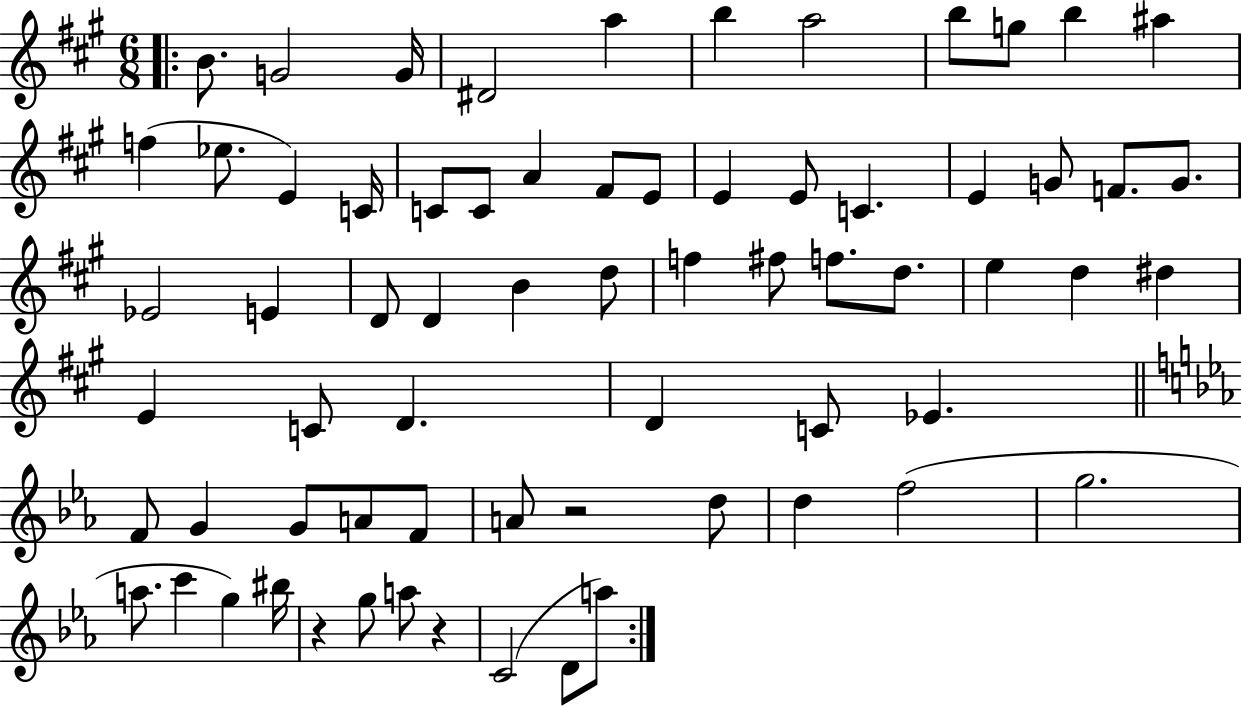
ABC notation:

X:1
T:
M:6/8
L:1/8
K:A
|: B3/2 =G4 =G/2 | ^D4 a2 | b2 a4 | b =g b2 ^a2 |
(=f2 _e3/2 =E2) =C/2 | =C =C A2 F E | E2 E =C3 | E2 =G =F3/2 =G3/2 |
_E4 =E2 | D D2 B2 d | =f2 ^f =f3/2 d3/2 | e2 d2 ^d2 |
E2 =C D3 | D2 =C _E3 ||
K:Eb
F G2 G =A F | =A z4 d | d2 (f4 | g6 |
=a3/2 c'2 g2) ^b/2 | z2 g =a z2 | (C4 D =a) :|